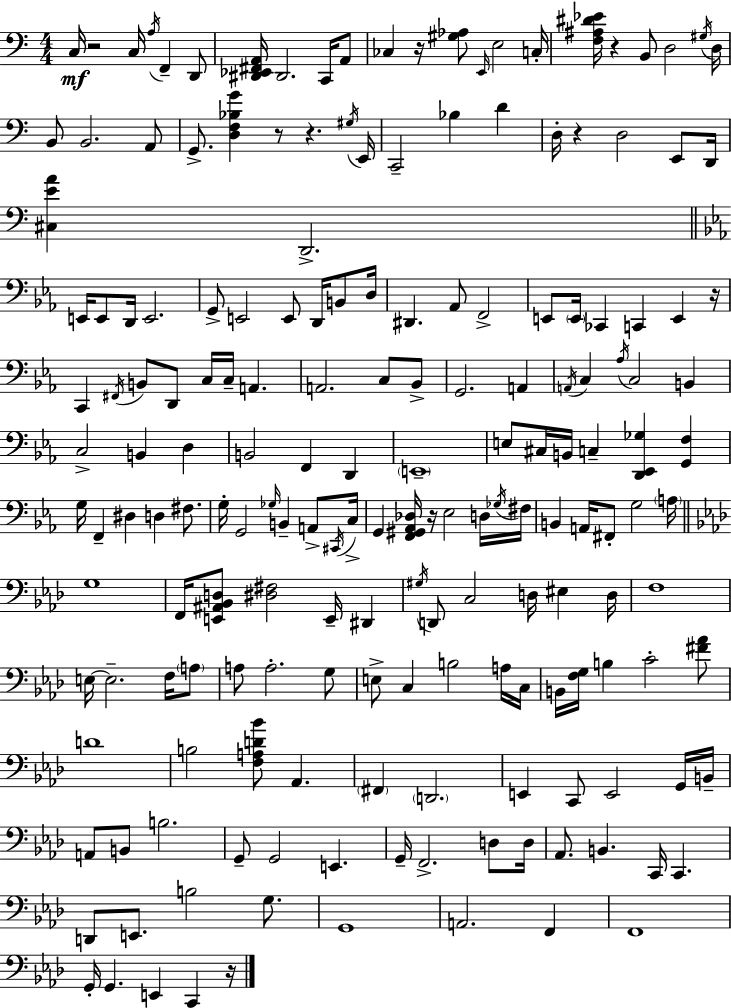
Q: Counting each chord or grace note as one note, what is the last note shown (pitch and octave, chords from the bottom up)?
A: C2